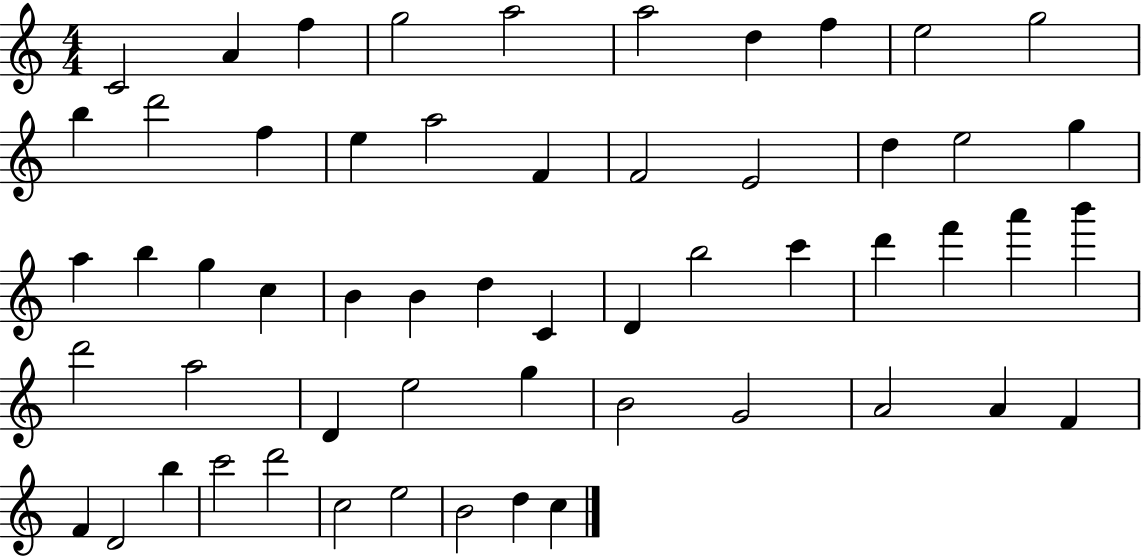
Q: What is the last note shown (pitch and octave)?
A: C5